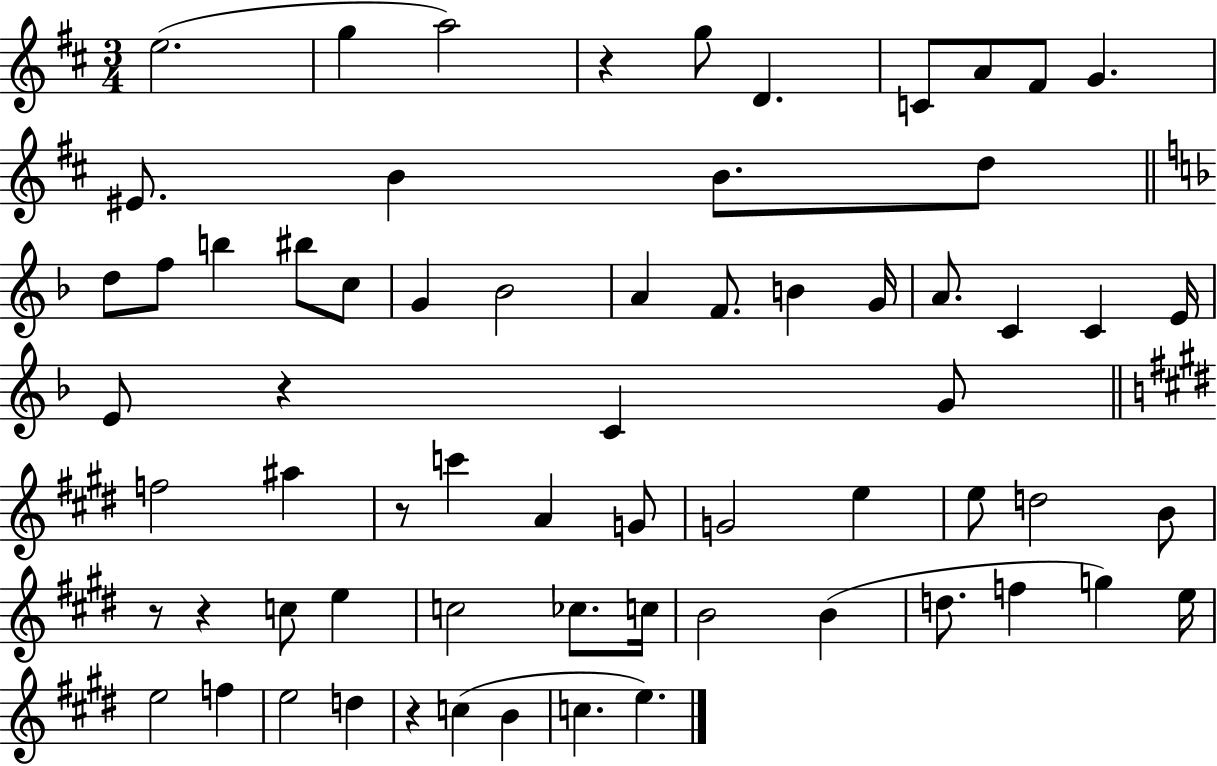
E5/h. G5/q A5/h R/q G5/e D4/q. C4/e A4/e F#4/e G4/q. E#4/e. B4/q B4/e. D5/e D5/e F5/e B5/q B#5/e C5/e G4/q Bb4/h A4/q F4/e. B4/q G4/s A4/e. C4/q C4/q E4/s E4/e R/q C4/q G4/e F5/h A#5/q R/e C6/q A4/q G4/e G4/h E5/q E5/e D5/h B4/e R/e R/q C5/e E5/q C5/h Cb5/e. C5/s B4/h B4/q D5/e. F5/q G5/q E5/s E5/h F5/q E5/h D5/q R/q C5/q B4/q C5/q. E5/q.